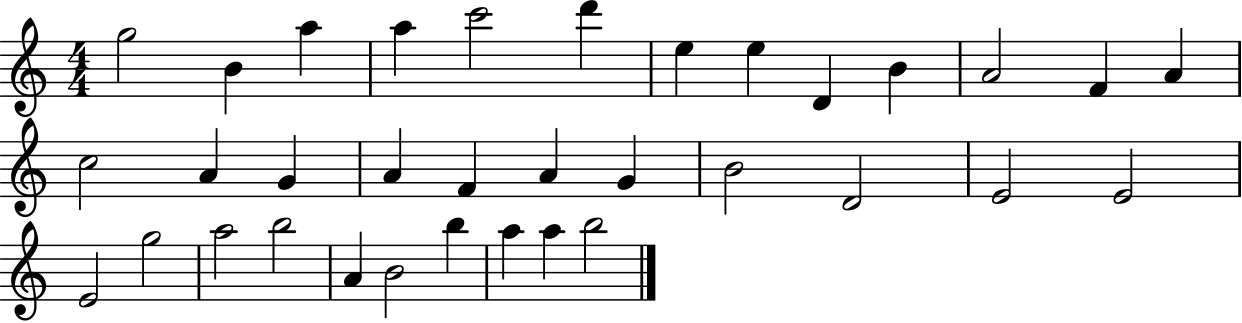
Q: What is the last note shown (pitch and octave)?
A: B5